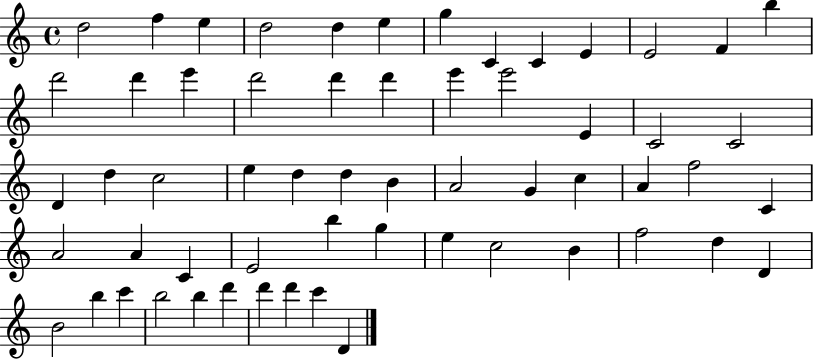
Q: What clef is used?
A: treble